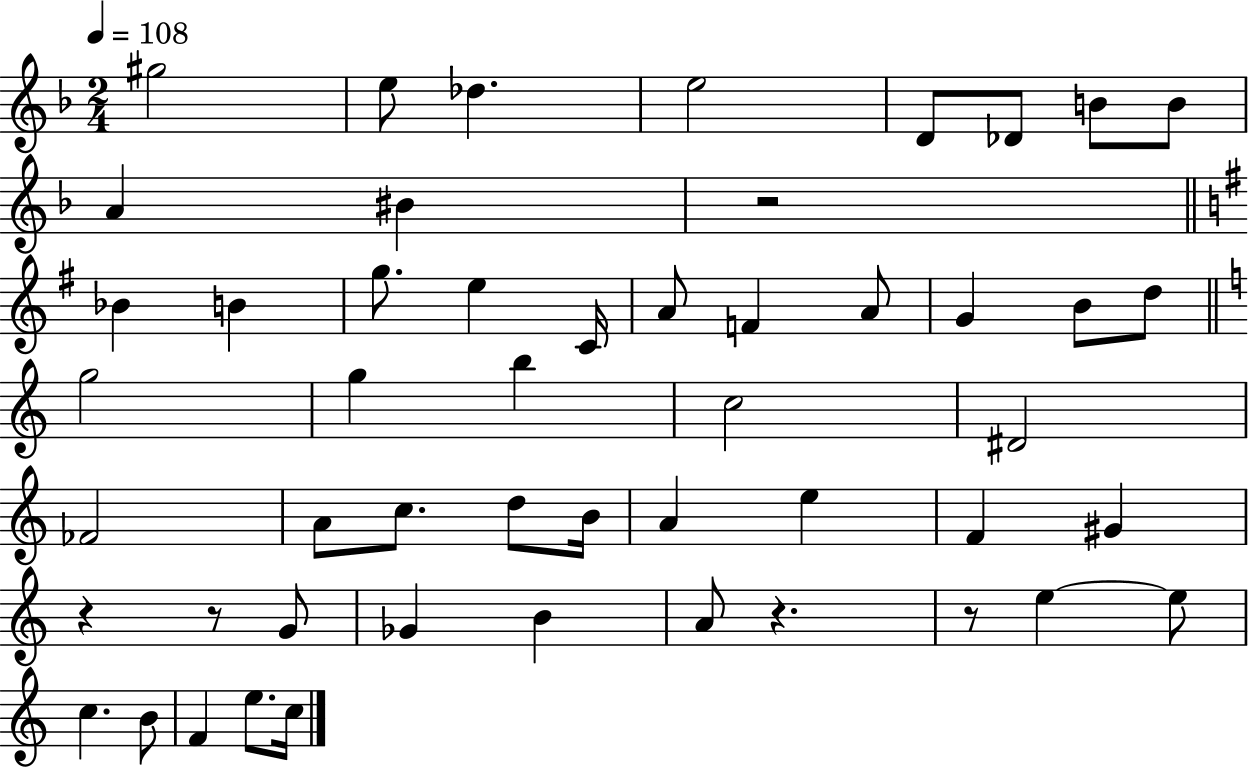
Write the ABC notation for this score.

X:1
T:
M:2/4
L:1/8
Q:1/4=108
K:F
^g4 | e _d3 | e4 | D _D =B =B |
A2 ^B2 | z4 ||
K:G
_B2 =B2 | g3/2 e2 C/2 | A =F2 A | G2 B d ||
K:Am
g4 | g2 b2 | c4 | ^D4 |
_F4 | A c3/2 d B/2 | A2 e2 | F2 ^G2 |
z2 z G | _G2 B2 | A z3 | z e2- e |
c3 B | F2 e3/2 c/2 |]